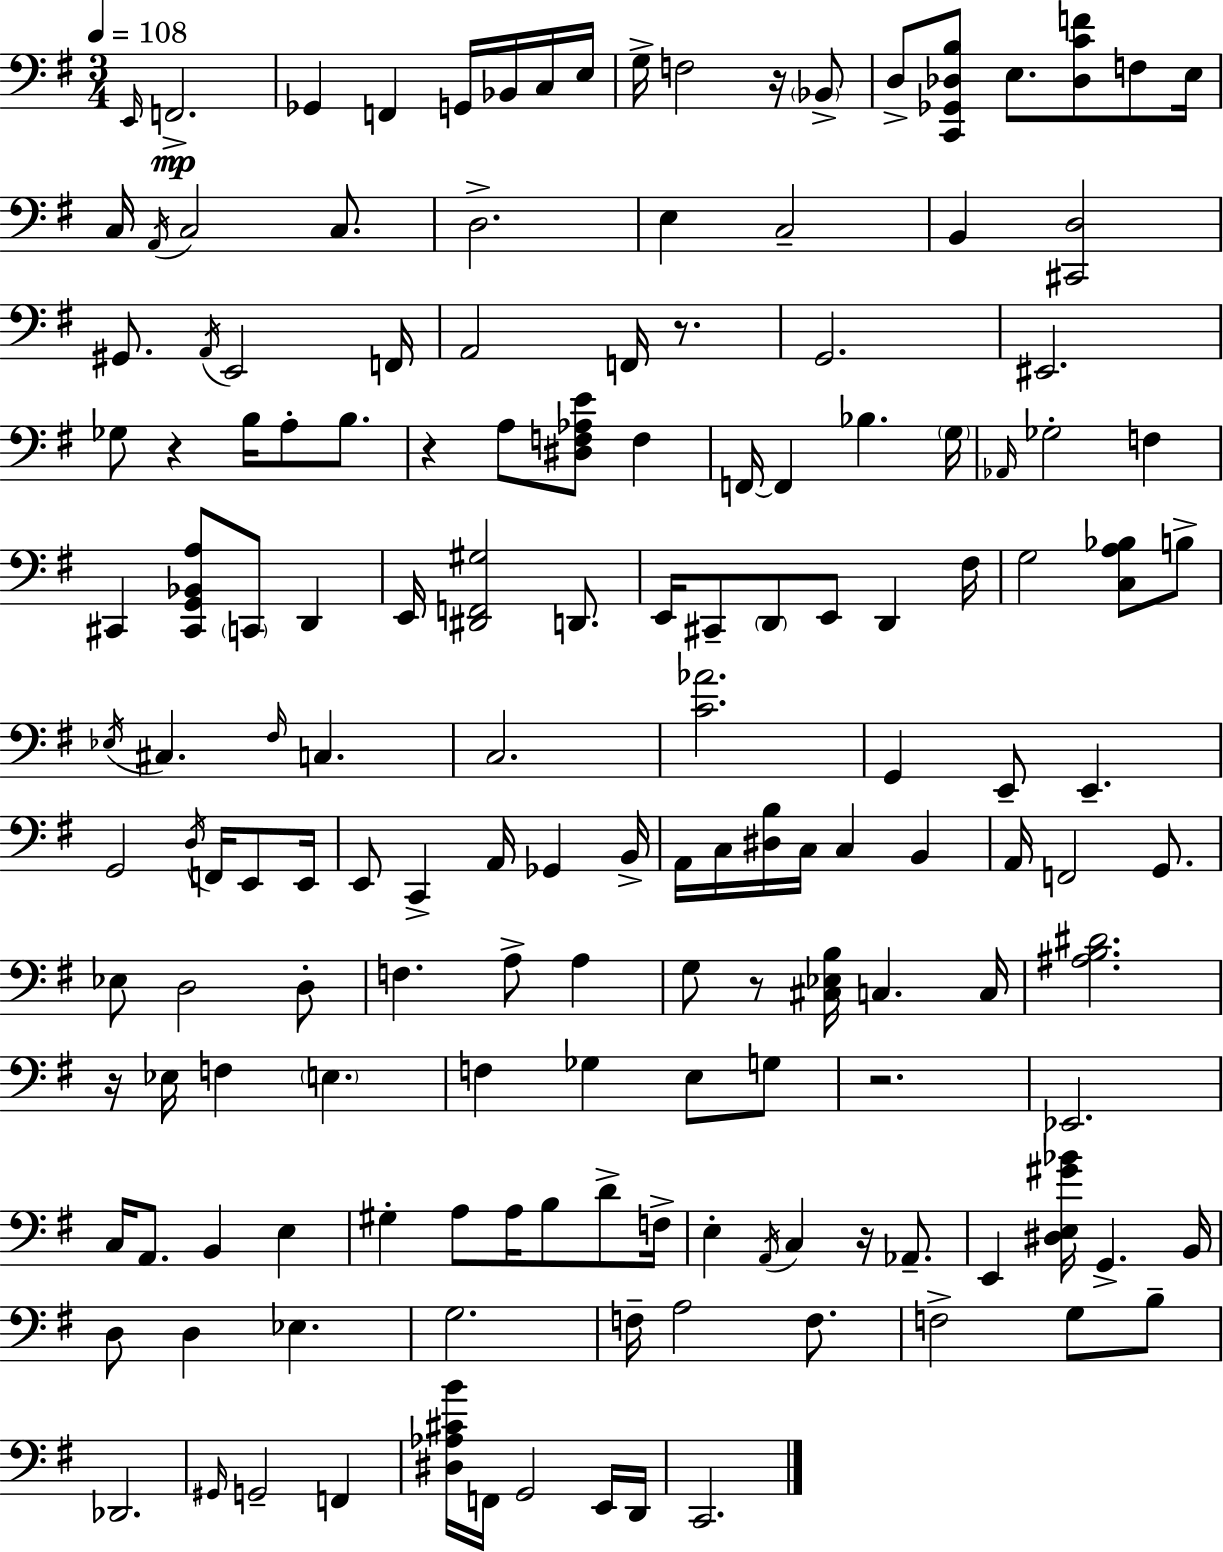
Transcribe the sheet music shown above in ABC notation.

X:1
T:
M:3/4
L:1/8
Q:1/4=108
K:Em clef=bass
{E,,/2} !mp!!accent!=F,,6 | _G,,2 =F,,2 =G,,/2 _B,,/2 C,/2 E,/2 | !accent!G,/2 =F,4 z/2 !accent!_B,, | !accent!D, [C,,_G,,_D,B,] E,3/2 [_D,C=F] =F, E,/2 |
C,/2 {/A,,/2} C,4 C,3/2 | !accent!D,6 | E,2 !tenuto!C,4 | B,,2 [^C,,D,]4 |
^G,,3/2 {/A,,/2} E,,4 =F,,/2 | A,,4 =F,,/2 z3/2 | G,,6 | ^E,,6 |
_G, z2 B,/2 .A, B,3/2 | z2 A, [^D,=F,_A,E] =F,2 | =F,,/2- =F,,2 _B,3 G,/2 | {_A,,/2} ._G,4 =F,2 |
^C,,2 [^C,,G,,_B,,A,] =C,, D,,2 | E,,/2 [^D,,=F,,^G,]4 =D,,3/2 | E,,/2 !tenuto!^C,, D,, E,, D,,2 F,/2 | G,4 [C,A,_B,] !accent!=B, |
{/_E,/2} ^C,3 {F,/2} =C,3 | C,6 | [C_A]6 | G,,2 !tenuto!E,, !tenuto!E,,3 |
G,,4 {/D,/2} =F,,/2 E,, E,,/2 | E,, !accent!C,,2 A,,/2 _G,,2 !accent!B,,/2 | A,,/2 C,/2 [^D,B,]/2 C,/2 C,2 B,,2 | A,,/2 =F,,4 G,,3/2 |
_E, D,4 .D, | =F,3 !accent!A, A,2 | G, z [^C,_E,B,]/2 =C,3 =C,/2 | [^A,B,^D]6 |
z/2 _E,/2 =F,2 =E,3 | =F,2 _G,2 E, =G, | z6 | _E,,6 |
C,/2 A,,3/2 B,,2 E,2 | .^G,2 A, A,/2 B, !accent!D !accent!=F,/2 | .E,2 {/A,,/2} C,2 z/2 !tenuto!_A,,3/2 | E,,2 [^D,E,^G_B]/2 !accent!=G,,3 =B,,/2 |
D, D,2 _E,3 | G,6 | !tenuto!=F,/2 A,4 =F,3/2 | !accent!=F,4 G, !tenuto!B, |
_D,,6 | {^G,,/2} !tenuto!=G,,4 =F,,2 | [^D,_A,^CB]/2 =F,,/2 G,,4 E,,/2 =D,,/2 | C,,6 |]